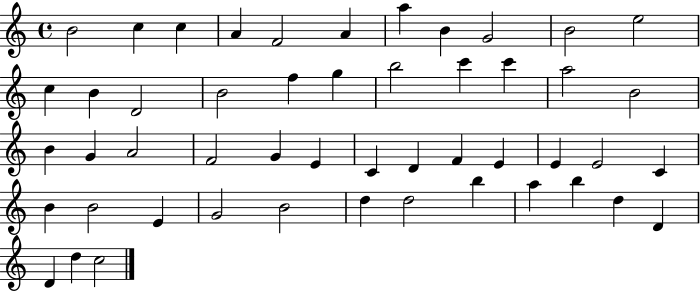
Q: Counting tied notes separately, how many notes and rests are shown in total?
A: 50